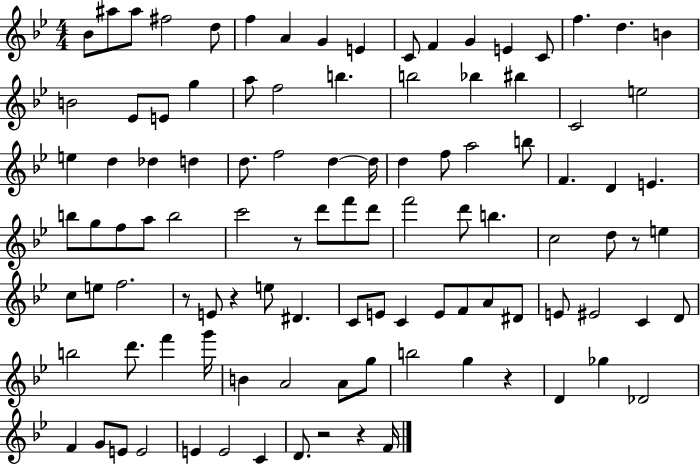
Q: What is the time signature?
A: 4/4